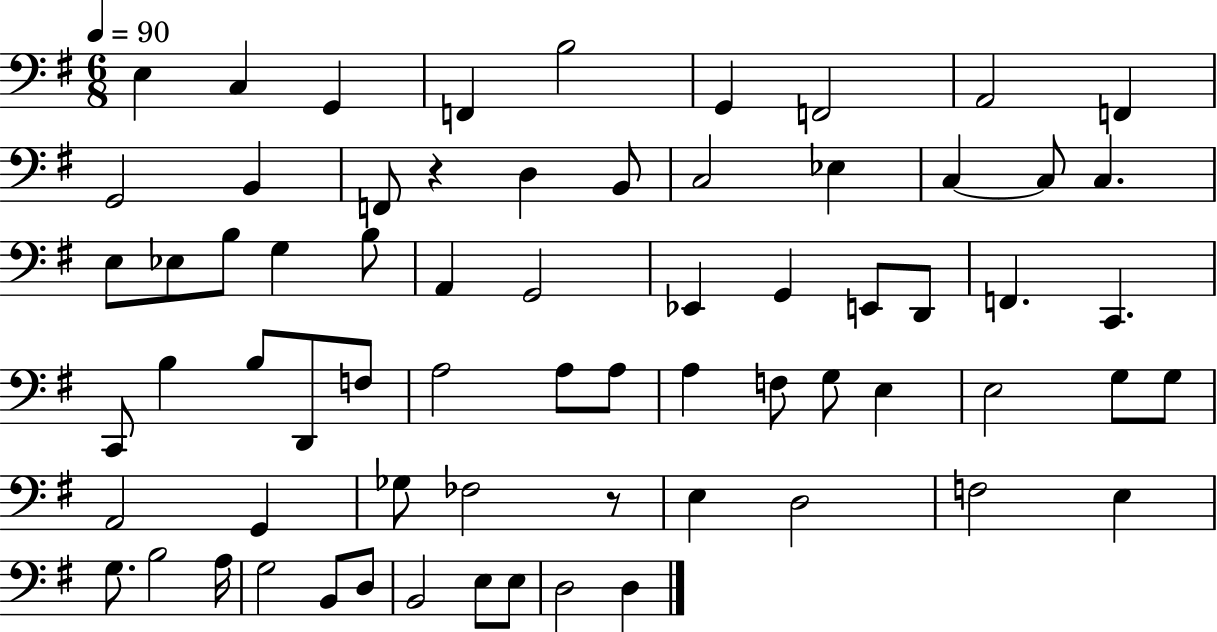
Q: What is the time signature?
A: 6/8